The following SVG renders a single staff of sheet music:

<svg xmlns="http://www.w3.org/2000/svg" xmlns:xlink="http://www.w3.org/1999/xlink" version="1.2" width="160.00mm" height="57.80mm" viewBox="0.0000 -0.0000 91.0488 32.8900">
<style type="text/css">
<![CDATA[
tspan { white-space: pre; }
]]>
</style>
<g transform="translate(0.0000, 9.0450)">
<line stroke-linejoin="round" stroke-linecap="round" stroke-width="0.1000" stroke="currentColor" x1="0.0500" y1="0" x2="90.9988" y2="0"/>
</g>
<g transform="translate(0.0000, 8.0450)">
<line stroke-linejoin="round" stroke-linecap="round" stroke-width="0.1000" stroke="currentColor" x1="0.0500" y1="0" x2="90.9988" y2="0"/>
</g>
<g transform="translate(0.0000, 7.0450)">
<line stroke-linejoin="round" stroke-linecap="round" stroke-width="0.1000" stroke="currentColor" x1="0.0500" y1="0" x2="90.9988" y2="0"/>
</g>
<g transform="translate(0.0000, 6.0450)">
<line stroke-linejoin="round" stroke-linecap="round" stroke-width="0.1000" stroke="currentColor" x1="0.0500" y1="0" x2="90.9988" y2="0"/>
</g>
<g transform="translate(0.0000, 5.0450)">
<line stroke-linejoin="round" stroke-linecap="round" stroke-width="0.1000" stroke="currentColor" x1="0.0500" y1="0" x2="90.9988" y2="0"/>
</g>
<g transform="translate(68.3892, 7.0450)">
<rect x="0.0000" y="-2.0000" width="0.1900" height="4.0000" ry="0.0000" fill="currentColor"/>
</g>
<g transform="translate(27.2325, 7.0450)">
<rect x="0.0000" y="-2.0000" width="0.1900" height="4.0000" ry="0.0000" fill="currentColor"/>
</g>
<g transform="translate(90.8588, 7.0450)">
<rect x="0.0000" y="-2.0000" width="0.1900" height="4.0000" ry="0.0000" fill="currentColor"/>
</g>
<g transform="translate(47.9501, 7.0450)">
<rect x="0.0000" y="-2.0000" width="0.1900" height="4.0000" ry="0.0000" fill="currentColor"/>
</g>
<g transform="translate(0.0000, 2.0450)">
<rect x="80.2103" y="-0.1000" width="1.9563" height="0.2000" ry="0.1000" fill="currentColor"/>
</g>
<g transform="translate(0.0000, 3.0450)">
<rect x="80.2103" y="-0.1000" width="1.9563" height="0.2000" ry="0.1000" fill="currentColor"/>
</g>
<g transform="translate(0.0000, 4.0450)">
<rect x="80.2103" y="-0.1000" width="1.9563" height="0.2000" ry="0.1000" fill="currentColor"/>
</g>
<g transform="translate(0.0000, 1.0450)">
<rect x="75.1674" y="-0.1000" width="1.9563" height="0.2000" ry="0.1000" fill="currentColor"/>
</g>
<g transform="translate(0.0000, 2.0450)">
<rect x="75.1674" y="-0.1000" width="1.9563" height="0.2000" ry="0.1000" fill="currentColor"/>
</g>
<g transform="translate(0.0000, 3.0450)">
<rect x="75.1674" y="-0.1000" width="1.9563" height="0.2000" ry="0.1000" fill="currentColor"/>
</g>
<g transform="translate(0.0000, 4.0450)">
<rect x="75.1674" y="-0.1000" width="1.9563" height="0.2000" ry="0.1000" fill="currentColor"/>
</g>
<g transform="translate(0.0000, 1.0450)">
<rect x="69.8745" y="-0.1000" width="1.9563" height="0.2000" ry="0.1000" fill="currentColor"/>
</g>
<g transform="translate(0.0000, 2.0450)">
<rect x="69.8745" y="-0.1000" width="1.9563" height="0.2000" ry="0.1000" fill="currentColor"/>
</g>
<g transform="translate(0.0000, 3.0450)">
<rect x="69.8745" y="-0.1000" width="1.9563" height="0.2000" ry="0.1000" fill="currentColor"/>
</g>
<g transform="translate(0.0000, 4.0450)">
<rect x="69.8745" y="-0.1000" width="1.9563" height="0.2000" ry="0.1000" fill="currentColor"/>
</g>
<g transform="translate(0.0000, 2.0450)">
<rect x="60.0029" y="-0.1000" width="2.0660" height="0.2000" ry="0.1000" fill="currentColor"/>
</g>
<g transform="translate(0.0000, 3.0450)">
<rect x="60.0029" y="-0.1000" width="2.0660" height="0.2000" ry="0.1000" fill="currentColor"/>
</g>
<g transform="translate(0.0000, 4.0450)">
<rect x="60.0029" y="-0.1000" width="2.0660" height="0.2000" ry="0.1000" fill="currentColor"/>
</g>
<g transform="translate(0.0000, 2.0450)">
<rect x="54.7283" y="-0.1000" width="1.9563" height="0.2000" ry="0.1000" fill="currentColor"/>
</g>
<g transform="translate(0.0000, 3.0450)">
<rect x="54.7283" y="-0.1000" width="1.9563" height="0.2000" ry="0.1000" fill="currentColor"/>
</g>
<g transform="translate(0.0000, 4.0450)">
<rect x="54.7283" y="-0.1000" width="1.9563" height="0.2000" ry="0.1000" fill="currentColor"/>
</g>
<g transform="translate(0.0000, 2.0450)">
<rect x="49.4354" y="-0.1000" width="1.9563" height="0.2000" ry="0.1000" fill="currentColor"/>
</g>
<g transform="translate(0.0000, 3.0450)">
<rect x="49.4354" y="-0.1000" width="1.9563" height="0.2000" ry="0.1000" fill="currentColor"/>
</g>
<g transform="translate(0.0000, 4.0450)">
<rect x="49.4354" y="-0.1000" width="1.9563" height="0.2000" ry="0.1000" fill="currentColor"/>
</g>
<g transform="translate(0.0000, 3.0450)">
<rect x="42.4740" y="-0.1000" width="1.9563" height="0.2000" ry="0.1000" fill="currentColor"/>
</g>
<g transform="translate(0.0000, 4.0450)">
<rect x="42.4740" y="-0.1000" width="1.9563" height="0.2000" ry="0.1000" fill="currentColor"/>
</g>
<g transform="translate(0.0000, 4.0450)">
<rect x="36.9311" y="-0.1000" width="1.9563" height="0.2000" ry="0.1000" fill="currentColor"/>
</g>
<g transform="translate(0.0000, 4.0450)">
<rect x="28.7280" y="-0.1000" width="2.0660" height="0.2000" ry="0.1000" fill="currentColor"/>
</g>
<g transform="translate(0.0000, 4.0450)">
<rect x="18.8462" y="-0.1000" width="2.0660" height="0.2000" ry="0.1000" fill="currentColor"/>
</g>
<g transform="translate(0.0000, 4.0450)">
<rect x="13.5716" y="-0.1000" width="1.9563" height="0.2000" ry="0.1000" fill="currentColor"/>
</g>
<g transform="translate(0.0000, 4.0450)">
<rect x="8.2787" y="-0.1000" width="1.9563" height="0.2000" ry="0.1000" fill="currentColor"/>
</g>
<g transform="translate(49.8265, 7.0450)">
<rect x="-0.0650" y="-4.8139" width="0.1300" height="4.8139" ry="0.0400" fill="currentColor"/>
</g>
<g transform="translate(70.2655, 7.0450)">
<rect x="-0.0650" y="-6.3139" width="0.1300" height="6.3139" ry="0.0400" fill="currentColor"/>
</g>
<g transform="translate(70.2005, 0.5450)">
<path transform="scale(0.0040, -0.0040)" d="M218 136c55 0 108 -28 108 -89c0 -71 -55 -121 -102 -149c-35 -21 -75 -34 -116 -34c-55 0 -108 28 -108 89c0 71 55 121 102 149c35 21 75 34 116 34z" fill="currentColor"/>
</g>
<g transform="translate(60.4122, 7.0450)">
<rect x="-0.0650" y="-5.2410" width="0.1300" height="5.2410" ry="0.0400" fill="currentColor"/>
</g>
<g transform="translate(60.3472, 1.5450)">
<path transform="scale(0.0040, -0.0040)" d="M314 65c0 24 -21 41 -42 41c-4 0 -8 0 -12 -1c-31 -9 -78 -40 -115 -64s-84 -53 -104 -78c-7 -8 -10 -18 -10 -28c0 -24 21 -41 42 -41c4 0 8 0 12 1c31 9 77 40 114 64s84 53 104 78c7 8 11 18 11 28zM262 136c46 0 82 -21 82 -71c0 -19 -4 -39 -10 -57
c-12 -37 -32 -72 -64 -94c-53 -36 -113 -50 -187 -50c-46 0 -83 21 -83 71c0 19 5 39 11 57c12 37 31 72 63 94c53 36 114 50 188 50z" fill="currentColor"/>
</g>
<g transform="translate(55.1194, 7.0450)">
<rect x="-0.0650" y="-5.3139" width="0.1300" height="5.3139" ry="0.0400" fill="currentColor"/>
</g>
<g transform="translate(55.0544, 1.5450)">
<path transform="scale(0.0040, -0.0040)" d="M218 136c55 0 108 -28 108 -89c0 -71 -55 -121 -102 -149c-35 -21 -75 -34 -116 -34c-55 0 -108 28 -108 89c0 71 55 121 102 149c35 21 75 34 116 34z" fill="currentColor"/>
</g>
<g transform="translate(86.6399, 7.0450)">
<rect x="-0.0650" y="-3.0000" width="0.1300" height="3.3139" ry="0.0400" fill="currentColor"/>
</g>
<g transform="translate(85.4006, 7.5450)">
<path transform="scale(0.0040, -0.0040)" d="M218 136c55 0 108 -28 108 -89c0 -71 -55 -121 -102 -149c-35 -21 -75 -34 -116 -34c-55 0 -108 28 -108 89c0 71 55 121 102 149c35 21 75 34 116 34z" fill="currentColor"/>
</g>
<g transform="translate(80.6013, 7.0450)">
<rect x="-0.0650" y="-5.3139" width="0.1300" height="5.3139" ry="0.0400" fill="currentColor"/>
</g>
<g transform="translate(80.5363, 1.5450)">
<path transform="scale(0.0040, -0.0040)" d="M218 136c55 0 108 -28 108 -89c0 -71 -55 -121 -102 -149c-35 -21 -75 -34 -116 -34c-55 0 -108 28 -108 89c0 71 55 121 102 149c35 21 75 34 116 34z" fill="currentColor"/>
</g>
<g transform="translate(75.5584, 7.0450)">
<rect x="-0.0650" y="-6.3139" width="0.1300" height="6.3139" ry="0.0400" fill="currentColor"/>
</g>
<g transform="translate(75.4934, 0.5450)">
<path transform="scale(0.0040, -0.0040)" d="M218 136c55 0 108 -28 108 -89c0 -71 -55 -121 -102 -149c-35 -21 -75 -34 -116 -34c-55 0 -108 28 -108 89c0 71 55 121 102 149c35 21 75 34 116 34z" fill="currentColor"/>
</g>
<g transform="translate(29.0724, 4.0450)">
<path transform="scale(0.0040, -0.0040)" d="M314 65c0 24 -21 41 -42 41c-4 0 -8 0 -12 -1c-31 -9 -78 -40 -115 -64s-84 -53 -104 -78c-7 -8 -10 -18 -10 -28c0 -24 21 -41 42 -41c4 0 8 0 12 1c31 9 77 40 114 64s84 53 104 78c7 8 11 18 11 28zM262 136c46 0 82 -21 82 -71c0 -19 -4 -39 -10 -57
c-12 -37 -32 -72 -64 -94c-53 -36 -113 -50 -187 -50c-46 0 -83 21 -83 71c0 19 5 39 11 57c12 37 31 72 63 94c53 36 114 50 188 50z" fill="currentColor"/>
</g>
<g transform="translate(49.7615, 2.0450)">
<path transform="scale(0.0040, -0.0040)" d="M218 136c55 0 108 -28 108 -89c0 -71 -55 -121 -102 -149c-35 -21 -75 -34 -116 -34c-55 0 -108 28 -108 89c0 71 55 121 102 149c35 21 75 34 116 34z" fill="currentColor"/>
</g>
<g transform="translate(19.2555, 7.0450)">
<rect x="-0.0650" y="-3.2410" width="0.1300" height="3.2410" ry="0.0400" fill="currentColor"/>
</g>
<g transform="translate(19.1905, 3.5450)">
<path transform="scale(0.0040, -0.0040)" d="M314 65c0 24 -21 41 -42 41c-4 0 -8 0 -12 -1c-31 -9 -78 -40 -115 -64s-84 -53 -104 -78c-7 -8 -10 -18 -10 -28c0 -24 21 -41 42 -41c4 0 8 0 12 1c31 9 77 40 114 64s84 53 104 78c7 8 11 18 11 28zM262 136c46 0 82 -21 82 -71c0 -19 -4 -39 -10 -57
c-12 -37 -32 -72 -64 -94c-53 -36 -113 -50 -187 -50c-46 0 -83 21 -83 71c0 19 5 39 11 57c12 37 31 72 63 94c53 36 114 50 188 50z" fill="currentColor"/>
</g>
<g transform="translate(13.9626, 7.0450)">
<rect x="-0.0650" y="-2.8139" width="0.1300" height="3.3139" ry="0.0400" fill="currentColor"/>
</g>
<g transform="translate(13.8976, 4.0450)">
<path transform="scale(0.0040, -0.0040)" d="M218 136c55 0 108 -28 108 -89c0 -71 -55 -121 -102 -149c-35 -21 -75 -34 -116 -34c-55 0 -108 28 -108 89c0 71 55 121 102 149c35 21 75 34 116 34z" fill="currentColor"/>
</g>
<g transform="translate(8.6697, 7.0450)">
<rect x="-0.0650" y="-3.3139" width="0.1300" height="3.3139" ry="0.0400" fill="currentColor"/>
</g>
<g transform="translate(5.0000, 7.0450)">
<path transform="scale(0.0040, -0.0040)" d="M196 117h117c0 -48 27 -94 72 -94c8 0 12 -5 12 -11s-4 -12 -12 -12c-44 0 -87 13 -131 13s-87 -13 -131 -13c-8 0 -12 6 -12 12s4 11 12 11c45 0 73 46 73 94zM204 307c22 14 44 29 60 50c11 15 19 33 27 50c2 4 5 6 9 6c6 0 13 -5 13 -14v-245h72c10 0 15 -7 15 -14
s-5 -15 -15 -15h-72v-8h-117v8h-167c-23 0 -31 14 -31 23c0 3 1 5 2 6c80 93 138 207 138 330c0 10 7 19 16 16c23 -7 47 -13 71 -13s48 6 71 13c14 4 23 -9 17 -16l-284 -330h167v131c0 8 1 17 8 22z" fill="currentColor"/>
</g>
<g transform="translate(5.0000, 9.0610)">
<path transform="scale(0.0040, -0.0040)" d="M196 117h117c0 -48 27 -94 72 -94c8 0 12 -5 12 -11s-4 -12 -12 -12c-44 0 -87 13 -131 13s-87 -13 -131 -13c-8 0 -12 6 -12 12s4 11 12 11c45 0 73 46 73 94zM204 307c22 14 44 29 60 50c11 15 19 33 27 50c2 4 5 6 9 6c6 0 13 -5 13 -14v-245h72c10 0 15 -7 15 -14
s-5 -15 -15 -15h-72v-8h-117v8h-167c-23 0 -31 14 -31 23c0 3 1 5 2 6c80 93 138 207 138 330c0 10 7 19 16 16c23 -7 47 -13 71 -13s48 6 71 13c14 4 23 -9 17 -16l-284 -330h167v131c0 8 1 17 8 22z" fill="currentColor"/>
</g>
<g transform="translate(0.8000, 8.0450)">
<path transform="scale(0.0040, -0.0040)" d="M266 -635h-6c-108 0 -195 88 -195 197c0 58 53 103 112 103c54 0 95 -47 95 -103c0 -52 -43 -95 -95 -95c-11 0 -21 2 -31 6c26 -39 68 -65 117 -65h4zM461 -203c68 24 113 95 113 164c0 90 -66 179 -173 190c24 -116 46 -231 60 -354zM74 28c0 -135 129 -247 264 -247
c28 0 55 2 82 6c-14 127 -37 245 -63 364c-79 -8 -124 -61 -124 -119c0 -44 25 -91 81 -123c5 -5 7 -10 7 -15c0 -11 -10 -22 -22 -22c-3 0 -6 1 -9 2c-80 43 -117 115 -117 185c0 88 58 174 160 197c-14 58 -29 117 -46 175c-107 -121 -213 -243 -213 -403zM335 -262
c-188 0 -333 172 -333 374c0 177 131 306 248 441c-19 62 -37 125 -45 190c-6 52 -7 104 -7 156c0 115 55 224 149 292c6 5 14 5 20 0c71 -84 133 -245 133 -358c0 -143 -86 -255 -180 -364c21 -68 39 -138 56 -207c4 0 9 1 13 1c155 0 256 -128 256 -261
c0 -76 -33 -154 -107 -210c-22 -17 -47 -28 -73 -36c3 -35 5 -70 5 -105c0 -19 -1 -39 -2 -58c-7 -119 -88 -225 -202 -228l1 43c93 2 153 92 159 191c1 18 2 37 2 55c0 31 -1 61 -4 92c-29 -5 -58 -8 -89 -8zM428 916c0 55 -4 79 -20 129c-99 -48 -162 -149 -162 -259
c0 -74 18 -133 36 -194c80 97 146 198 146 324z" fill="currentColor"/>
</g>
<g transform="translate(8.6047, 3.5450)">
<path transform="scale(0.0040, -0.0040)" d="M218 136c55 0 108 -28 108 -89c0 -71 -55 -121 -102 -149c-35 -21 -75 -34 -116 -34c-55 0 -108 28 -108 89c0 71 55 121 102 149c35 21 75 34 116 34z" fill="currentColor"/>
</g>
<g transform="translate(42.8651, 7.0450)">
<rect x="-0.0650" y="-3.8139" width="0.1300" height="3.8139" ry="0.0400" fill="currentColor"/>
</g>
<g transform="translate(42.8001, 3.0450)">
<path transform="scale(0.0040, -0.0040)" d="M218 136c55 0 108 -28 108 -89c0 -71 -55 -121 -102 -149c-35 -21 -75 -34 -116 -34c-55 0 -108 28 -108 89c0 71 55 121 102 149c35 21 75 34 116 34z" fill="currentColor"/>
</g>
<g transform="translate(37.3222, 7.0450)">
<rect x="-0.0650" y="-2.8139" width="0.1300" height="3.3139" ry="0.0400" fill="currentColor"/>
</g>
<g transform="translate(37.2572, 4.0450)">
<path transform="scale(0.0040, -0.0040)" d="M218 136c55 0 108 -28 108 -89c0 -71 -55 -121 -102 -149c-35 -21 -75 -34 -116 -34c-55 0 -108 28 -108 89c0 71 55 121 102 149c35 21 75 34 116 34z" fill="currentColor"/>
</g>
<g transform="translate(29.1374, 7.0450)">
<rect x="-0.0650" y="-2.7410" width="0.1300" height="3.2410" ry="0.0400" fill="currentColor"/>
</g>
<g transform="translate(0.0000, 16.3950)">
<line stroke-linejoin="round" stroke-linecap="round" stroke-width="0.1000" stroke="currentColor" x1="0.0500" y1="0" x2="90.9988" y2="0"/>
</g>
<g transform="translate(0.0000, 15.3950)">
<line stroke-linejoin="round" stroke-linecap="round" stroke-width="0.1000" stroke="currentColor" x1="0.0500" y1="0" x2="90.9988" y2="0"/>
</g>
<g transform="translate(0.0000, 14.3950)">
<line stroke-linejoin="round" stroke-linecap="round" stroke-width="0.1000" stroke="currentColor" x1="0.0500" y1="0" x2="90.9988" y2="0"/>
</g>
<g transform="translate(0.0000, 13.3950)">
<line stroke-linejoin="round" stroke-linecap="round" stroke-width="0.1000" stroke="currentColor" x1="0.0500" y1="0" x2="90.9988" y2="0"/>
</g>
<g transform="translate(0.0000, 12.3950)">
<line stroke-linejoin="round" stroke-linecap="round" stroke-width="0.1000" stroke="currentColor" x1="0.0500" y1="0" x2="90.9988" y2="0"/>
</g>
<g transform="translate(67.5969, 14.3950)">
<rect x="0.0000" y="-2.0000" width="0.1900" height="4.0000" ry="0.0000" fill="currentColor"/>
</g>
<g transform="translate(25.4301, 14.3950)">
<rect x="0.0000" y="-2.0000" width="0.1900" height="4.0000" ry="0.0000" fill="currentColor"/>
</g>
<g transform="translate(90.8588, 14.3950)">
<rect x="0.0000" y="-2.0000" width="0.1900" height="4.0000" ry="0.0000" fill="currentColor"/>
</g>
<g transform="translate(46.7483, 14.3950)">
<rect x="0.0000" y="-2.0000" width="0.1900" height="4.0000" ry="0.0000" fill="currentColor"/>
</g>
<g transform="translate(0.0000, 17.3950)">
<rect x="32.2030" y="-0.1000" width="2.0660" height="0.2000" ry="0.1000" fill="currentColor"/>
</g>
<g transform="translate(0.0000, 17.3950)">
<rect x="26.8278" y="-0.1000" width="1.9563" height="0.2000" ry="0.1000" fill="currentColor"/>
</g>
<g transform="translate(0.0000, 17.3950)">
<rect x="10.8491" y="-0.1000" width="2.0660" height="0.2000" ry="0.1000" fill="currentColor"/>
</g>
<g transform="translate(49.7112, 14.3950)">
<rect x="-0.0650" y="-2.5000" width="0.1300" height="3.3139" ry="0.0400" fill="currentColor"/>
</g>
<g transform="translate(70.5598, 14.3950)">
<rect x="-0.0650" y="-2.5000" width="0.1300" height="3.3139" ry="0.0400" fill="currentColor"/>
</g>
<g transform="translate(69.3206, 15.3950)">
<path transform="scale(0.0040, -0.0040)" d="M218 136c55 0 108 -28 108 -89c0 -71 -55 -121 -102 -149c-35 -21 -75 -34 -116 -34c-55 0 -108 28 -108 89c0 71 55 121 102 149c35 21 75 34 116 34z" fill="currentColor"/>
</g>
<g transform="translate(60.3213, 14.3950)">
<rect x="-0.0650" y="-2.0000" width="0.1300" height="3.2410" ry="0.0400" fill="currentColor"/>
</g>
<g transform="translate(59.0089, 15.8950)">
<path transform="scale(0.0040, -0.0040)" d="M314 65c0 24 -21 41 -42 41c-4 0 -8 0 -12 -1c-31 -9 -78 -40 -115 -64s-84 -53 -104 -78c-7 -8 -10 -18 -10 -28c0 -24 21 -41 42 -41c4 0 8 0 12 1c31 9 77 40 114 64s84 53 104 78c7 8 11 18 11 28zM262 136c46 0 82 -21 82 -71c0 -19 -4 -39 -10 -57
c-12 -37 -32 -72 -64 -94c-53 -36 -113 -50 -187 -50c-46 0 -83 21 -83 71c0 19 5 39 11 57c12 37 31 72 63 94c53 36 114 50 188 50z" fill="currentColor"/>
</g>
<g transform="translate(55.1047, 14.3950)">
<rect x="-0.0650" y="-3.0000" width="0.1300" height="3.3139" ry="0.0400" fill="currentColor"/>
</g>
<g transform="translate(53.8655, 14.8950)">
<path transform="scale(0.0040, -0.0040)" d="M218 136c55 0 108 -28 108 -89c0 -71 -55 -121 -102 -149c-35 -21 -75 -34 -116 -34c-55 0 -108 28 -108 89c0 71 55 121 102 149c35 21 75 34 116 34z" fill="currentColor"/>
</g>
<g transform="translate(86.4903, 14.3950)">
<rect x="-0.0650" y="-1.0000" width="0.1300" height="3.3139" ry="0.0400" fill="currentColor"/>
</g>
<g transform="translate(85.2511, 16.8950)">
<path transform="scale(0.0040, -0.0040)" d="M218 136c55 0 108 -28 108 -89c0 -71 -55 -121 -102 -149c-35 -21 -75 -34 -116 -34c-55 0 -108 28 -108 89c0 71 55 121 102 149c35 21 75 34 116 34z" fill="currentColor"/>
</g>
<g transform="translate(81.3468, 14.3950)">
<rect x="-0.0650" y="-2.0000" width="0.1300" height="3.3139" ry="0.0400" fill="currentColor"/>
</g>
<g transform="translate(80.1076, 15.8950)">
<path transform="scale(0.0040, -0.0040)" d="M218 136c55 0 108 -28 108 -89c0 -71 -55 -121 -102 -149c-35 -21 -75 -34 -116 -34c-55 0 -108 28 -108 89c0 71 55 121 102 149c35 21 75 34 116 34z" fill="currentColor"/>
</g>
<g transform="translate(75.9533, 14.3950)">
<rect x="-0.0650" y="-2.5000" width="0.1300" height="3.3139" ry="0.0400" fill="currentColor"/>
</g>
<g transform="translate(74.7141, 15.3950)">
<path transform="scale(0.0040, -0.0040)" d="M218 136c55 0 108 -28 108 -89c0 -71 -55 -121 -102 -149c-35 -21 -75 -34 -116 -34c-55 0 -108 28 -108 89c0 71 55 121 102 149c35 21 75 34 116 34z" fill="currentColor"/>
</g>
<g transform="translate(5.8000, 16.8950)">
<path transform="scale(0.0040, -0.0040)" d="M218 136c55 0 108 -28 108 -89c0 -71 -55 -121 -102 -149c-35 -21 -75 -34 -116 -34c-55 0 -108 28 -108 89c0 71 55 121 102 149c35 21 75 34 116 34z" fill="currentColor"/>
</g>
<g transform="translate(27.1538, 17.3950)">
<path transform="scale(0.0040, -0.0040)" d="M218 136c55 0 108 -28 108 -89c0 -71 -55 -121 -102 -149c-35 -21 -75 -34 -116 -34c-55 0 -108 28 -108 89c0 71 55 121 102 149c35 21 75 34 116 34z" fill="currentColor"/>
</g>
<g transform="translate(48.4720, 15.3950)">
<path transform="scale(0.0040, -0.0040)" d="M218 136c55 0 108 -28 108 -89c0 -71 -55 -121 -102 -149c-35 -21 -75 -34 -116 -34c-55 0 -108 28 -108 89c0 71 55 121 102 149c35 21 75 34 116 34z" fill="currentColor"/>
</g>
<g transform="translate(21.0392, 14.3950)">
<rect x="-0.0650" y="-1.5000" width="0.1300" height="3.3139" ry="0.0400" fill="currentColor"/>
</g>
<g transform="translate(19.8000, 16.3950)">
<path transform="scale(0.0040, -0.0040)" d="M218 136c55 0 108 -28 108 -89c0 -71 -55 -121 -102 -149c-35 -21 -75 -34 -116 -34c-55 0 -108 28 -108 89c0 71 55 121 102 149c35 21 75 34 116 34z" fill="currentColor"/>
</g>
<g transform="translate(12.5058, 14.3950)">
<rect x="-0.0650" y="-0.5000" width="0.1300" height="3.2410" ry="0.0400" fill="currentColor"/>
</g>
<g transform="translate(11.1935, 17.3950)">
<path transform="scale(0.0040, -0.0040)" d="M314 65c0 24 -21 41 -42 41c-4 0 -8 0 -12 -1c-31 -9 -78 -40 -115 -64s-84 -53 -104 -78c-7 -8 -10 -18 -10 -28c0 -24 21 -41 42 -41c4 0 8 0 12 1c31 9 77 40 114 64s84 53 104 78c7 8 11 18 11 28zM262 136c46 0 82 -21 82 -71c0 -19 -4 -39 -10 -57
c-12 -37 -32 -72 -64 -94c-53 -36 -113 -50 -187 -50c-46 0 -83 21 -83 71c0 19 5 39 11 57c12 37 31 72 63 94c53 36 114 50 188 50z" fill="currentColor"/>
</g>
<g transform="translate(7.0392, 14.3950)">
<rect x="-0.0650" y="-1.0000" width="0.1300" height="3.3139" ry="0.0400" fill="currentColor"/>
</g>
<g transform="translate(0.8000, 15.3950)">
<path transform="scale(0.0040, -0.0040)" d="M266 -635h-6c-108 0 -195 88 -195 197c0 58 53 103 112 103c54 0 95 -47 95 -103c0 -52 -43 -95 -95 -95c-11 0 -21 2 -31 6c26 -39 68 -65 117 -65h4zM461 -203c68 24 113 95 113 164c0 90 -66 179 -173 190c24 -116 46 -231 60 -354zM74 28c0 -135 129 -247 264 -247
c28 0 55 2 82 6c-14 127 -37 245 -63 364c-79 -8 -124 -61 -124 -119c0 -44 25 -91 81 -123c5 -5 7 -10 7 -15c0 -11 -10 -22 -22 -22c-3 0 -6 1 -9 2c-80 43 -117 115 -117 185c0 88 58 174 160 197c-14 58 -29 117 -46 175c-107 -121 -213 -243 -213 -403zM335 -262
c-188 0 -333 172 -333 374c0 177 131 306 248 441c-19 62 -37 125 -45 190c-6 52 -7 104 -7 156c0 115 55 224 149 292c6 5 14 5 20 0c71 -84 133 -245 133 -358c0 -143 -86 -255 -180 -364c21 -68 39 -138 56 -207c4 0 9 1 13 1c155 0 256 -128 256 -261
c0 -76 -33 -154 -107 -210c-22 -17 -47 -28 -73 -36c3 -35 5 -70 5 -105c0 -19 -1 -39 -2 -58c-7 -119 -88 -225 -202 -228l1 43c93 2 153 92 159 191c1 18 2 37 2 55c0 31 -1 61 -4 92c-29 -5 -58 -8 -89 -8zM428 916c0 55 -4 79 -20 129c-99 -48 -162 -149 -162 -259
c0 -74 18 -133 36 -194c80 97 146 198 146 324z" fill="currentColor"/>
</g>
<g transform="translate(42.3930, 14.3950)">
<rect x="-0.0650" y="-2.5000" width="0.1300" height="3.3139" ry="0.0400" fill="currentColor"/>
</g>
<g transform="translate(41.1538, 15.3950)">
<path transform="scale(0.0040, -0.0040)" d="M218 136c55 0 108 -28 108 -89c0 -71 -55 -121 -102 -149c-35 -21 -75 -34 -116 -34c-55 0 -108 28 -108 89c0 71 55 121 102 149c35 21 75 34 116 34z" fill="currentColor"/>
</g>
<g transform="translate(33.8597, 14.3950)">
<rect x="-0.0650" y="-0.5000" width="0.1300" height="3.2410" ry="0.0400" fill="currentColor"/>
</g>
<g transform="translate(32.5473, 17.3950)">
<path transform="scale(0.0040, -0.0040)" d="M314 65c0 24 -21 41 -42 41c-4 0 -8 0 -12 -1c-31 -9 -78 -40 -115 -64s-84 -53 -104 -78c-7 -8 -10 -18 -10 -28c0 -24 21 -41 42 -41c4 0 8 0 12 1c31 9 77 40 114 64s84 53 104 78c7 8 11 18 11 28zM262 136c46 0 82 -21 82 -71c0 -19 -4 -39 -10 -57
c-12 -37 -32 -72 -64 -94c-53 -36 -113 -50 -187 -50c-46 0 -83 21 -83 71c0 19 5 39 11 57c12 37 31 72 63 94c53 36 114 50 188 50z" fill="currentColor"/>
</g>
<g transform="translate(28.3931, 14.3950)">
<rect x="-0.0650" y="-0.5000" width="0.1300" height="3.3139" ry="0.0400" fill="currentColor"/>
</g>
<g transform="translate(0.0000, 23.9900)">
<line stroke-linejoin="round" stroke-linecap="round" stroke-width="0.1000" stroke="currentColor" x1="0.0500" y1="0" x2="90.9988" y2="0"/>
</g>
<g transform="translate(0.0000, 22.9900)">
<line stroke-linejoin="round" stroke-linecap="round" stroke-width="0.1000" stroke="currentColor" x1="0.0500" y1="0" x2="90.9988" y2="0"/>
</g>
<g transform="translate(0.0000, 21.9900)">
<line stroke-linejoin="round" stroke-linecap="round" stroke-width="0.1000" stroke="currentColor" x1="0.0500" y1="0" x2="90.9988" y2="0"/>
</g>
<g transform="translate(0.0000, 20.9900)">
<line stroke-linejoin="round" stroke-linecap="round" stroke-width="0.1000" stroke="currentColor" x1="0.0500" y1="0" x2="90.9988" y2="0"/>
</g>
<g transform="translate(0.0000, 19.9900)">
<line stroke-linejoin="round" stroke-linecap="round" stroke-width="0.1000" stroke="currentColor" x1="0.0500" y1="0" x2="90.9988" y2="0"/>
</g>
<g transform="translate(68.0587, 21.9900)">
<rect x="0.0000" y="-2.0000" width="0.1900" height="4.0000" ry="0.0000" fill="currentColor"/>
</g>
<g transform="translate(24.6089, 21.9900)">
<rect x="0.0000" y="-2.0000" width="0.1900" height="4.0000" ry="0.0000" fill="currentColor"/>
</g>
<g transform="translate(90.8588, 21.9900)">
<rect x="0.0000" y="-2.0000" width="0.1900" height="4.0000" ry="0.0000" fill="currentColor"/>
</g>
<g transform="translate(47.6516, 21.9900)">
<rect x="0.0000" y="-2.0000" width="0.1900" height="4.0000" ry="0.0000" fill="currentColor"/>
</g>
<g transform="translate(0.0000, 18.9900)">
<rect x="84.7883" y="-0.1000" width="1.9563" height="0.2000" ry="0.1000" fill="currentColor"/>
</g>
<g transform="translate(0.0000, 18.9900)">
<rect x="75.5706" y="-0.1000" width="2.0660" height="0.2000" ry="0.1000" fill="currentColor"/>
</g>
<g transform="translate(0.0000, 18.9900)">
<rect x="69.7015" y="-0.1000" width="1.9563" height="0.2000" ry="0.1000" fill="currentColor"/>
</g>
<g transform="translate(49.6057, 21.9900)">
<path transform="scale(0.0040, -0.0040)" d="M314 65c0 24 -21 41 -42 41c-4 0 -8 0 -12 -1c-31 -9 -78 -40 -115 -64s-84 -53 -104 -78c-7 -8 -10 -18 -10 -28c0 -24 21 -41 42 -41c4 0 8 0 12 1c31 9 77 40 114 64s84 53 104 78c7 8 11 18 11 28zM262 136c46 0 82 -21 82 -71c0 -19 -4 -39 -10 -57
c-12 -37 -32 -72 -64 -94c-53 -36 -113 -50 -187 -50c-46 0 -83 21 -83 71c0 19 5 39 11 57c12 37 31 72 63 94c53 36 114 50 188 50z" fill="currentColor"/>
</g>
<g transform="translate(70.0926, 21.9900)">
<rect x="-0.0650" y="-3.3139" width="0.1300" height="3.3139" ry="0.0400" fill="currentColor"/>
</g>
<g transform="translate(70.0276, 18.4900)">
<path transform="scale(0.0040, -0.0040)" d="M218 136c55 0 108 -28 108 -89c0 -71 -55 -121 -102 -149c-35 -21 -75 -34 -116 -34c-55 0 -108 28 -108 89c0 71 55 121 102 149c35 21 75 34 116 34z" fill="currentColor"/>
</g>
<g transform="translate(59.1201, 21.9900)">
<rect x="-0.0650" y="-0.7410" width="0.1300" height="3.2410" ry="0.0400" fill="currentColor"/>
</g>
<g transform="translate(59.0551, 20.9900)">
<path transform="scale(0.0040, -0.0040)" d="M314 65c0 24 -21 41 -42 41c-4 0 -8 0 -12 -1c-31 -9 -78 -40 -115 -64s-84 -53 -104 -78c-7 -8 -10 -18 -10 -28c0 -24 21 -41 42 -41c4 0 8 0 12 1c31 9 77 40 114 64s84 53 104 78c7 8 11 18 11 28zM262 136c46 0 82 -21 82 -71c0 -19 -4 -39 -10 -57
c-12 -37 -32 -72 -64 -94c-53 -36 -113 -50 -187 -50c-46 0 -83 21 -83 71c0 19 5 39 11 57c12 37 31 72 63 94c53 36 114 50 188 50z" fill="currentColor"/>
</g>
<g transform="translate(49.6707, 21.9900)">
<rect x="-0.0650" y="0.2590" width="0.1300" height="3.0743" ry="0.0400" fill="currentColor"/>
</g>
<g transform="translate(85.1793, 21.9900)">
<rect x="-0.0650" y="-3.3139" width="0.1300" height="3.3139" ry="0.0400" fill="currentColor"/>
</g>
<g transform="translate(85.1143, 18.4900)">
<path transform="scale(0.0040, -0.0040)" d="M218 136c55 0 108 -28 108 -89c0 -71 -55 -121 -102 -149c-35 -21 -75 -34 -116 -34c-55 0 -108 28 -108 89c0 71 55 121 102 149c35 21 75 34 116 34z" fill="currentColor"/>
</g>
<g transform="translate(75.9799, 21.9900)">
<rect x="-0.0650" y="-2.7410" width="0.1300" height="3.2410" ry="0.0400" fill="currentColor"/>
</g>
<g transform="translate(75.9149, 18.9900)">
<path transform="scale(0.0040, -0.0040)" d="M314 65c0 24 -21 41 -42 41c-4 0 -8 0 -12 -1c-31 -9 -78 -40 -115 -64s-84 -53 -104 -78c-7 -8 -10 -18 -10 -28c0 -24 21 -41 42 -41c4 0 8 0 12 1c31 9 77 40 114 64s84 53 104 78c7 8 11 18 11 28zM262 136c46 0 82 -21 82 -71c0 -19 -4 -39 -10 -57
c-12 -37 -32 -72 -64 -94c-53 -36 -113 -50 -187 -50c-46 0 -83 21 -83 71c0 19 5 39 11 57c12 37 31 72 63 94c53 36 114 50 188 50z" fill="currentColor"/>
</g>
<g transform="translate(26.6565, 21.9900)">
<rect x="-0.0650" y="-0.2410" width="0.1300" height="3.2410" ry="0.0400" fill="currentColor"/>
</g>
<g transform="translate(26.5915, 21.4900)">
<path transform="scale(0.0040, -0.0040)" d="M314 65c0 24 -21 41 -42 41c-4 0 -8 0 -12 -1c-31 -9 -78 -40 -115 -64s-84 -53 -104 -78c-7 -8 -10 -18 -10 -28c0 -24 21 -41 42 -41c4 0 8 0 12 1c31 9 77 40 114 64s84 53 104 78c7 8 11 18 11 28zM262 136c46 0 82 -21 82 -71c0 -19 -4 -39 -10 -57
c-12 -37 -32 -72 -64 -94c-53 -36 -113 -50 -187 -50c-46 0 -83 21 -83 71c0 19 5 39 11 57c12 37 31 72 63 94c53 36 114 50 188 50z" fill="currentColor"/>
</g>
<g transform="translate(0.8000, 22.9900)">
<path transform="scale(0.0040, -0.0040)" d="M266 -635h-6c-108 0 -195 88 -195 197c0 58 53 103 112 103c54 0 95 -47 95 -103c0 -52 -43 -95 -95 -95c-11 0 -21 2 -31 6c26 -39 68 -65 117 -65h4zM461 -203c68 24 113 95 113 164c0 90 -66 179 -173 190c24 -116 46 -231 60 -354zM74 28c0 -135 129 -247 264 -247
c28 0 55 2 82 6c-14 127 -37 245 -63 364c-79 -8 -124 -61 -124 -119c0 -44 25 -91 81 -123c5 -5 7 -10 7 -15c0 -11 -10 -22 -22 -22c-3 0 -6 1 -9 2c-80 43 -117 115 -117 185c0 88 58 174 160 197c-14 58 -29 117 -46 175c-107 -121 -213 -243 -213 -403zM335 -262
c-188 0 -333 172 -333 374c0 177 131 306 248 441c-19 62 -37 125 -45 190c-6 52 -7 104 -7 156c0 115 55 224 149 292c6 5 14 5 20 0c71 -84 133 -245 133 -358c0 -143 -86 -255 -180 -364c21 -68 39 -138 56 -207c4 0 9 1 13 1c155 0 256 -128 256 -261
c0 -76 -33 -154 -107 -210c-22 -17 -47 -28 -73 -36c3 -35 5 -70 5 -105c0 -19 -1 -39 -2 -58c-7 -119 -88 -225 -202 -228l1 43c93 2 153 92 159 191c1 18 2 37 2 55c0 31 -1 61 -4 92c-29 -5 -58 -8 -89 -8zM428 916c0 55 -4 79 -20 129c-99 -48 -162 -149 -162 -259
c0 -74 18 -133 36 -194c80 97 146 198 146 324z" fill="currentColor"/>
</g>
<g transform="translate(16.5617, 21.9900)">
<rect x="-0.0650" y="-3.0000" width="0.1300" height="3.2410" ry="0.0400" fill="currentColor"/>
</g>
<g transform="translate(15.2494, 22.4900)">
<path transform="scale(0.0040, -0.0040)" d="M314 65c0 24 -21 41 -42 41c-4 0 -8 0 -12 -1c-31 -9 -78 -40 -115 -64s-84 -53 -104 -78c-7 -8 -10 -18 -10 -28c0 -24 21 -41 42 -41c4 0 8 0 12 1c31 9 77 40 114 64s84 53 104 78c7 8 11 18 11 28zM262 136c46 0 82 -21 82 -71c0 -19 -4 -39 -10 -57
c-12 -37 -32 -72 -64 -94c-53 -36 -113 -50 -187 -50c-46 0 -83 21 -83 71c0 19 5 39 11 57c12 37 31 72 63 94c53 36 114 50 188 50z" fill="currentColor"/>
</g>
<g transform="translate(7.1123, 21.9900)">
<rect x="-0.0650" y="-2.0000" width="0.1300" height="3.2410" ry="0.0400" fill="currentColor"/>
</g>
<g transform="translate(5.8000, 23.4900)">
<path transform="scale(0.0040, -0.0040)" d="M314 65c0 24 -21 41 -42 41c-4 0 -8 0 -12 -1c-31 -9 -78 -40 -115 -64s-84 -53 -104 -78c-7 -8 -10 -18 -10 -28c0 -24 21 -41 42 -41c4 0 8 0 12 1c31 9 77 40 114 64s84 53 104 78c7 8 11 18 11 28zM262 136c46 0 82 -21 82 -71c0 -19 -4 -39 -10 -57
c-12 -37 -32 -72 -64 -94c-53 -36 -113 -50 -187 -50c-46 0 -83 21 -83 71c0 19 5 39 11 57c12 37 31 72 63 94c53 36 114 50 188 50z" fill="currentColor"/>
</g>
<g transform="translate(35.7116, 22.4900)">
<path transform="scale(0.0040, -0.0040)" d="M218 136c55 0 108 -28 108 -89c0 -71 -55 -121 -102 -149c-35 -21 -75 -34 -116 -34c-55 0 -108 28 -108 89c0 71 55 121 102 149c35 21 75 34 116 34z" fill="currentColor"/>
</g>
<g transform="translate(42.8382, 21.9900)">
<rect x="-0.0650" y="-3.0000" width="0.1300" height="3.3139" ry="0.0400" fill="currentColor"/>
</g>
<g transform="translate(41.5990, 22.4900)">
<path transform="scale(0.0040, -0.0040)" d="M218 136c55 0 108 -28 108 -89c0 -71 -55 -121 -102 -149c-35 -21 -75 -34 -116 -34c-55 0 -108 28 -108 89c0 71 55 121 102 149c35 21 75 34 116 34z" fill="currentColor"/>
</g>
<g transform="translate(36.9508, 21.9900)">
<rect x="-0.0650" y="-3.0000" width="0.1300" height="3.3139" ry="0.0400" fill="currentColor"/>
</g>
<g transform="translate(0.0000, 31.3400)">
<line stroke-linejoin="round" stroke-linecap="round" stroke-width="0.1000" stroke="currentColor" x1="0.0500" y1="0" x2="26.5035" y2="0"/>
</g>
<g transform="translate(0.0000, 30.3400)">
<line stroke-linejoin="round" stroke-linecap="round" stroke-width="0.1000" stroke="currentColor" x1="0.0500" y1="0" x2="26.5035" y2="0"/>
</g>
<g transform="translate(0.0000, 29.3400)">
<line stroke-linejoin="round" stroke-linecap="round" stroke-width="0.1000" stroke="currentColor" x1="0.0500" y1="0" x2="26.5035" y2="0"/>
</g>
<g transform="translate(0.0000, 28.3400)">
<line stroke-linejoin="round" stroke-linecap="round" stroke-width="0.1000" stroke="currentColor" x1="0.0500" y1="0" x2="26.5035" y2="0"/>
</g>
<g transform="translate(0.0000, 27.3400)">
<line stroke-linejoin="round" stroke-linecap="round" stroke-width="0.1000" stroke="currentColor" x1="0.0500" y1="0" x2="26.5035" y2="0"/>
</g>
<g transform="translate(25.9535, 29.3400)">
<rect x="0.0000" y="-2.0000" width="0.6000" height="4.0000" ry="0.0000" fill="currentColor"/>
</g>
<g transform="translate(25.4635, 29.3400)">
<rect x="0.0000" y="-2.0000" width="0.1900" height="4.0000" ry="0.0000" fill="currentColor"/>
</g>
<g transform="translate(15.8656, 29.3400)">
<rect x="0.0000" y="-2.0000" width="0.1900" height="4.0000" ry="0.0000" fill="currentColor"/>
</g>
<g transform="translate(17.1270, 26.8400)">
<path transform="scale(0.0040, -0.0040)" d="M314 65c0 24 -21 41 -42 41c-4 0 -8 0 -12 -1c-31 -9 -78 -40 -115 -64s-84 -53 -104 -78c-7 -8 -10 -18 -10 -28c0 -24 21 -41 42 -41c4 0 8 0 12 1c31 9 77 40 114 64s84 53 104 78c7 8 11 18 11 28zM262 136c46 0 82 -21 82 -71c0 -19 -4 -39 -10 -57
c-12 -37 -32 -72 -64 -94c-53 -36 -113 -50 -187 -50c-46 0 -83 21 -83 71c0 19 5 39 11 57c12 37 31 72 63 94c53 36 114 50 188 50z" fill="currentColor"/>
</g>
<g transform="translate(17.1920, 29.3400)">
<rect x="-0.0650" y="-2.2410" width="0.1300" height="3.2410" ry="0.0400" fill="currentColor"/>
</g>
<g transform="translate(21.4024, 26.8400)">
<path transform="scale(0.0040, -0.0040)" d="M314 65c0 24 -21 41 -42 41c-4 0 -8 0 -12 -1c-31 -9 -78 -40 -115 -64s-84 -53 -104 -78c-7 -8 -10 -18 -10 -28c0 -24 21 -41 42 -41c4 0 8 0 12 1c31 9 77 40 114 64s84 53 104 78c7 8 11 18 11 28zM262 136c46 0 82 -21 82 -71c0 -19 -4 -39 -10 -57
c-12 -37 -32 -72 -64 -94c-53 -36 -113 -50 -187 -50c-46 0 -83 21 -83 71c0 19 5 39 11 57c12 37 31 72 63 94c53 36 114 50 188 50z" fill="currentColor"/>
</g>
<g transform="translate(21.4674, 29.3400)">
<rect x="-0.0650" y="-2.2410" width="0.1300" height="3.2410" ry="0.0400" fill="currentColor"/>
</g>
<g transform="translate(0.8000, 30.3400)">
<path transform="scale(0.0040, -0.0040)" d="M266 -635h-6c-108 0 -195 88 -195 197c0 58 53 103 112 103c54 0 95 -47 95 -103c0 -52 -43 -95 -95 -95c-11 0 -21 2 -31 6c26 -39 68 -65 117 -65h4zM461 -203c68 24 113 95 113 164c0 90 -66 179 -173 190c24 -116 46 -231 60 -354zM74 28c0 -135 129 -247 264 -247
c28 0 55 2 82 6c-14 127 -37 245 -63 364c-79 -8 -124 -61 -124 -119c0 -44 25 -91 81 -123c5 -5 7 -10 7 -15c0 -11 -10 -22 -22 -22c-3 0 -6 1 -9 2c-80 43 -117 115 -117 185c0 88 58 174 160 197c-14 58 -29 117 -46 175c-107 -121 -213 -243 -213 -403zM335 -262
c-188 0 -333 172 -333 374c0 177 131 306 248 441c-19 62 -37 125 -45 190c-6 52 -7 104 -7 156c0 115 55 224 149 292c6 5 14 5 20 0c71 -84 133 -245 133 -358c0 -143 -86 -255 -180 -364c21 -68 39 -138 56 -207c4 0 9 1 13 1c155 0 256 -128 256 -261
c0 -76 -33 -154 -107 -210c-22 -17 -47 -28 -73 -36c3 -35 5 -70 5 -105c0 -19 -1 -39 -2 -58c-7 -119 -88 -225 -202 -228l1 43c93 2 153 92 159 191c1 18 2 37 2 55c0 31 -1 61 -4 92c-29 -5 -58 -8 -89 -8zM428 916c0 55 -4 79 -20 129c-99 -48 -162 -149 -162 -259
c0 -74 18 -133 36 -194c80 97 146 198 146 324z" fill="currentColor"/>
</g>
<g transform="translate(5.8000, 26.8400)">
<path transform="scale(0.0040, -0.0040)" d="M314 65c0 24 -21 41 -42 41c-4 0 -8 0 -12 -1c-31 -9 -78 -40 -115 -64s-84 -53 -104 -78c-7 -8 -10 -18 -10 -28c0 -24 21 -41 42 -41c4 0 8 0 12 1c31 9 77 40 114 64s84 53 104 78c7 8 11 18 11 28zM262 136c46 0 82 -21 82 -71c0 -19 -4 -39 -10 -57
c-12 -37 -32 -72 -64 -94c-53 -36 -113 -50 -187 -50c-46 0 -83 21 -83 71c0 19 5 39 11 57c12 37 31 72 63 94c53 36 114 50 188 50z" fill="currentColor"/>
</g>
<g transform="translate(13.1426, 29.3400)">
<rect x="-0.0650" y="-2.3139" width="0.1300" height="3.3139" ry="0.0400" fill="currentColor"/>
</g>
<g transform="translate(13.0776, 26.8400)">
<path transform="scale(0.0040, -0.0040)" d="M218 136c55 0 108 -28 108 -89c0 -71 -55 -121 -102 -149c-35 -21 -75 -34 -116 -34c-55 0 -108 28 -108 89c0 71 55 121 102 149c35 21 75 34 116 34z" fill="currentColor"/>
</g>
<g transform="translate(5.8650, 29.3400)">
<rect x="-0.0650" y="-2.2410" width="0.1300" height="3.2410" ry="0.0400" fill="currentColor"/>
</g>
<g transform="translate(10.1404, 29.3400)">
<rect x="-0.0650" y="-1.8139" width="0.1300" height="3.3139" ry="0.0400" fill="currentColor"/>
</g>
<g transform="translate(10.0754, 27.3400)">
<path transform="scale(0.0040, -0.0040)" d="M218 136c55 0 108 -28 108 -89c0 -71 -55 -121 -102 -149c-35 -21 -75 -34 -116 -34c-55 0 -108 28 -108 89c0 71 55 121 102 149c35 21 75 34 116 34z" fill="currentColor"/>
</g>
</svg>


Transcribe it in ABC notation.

X:1
T:
M:4/4
L:1/8
K:C
b2 a2 b4 | a4 a2 c'2 | e'2 f'2 f'4 | a'2 a'2 f'2 A2 |
D2 C4 E2 | C2 C4 G2 | G2 A2 F4 | G2 G2 F2 D2 |
F4 A4 | c4 A2 A2 | B4 d4 | b2 a4 b2 |
g4 f2 g2 | g4 g4 |]